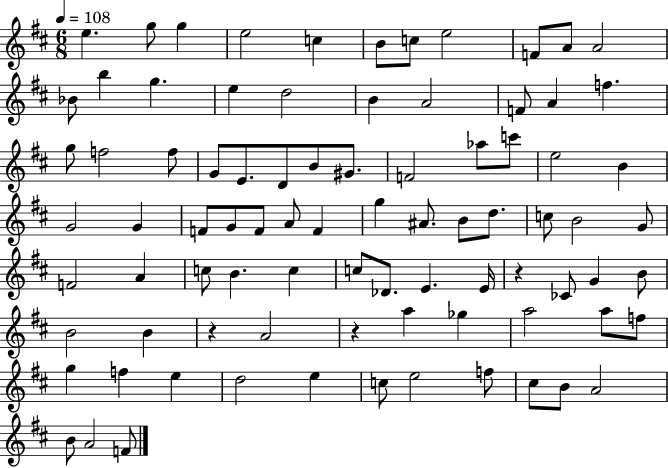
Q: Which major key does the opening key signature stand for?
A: D major